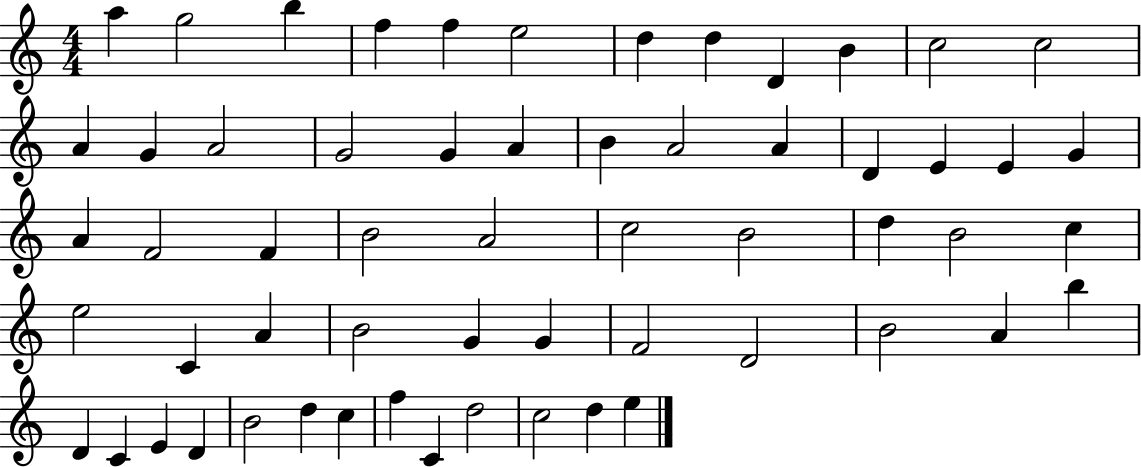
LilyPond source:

{
  \clef treble
  \numericTimeSignature
  \time 4/4
  \key c \major
  a''4 g''2 b''4 | f''4 f''4 e''2 | d''4 d''4 d'4 b'4 | c''2 c''2 | \break a'4 g'4 a'2 | g'2 g'4 a'4 | b'4 a'2 a'4 | d'4 e'4 e'4 g'4 | \break a'4 f'2 f'4 | b'2 a'2 | c''2 b'2 | d''4 b'2 c''4 | \break e''2 c'4 a'4 | b'2 g'4 g'4 | f'2 d'2 | b'2 a'4 b''4 | \break d'4 c'4 e'4 d'4 | b'2 d''4 c''4 | f''4 c'4 d''2 | c''2 d''4 e''4 | \break \bar "|."
}